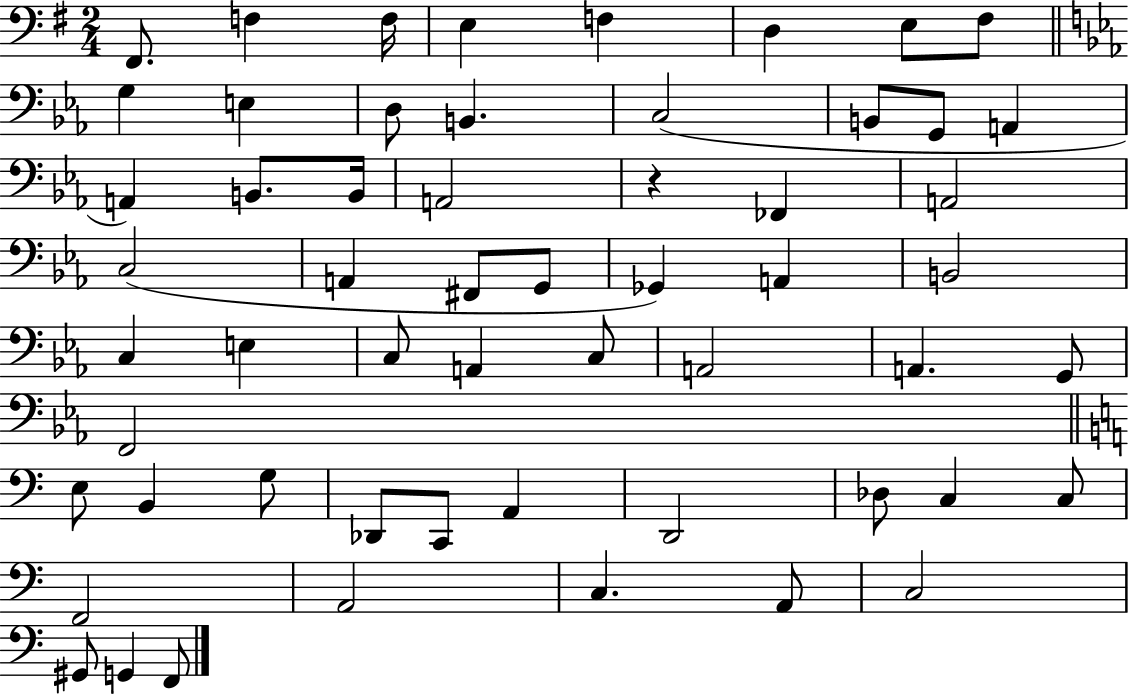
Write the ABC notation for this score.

X:1
T:
M:2/4
L:1/8
K:G clef=bass
F,,3/2 =F,2 =F,/2 | E,2 =F,2 | D,2 E, F, ||
K:Eb clef=bass
G,2 =E,2 | D, =B,,3 | (C,4 | =B,, G,, =A,,2 |
=A,,2) =B,,3/2 =B,,/2 | =A,,4 | z2 _F,,2 | =A,,4 |
(C,4 | =A,,2 ^F,, G,, | _G,,2) =A,,2 | =B,,4 |
C,2 =E,2 | C, =A,,2 C, | =A,,4 | =A,,3 G,, |
F,,4 ||
K:C clef=bass
E, B,,2 G, | _D,, C,, A,,2 | D,,4 | _D, C,2 C, |
F,,4 | A,,4 | C,3 A,, | C,4 |
^G,, =G,,2 F,, |]